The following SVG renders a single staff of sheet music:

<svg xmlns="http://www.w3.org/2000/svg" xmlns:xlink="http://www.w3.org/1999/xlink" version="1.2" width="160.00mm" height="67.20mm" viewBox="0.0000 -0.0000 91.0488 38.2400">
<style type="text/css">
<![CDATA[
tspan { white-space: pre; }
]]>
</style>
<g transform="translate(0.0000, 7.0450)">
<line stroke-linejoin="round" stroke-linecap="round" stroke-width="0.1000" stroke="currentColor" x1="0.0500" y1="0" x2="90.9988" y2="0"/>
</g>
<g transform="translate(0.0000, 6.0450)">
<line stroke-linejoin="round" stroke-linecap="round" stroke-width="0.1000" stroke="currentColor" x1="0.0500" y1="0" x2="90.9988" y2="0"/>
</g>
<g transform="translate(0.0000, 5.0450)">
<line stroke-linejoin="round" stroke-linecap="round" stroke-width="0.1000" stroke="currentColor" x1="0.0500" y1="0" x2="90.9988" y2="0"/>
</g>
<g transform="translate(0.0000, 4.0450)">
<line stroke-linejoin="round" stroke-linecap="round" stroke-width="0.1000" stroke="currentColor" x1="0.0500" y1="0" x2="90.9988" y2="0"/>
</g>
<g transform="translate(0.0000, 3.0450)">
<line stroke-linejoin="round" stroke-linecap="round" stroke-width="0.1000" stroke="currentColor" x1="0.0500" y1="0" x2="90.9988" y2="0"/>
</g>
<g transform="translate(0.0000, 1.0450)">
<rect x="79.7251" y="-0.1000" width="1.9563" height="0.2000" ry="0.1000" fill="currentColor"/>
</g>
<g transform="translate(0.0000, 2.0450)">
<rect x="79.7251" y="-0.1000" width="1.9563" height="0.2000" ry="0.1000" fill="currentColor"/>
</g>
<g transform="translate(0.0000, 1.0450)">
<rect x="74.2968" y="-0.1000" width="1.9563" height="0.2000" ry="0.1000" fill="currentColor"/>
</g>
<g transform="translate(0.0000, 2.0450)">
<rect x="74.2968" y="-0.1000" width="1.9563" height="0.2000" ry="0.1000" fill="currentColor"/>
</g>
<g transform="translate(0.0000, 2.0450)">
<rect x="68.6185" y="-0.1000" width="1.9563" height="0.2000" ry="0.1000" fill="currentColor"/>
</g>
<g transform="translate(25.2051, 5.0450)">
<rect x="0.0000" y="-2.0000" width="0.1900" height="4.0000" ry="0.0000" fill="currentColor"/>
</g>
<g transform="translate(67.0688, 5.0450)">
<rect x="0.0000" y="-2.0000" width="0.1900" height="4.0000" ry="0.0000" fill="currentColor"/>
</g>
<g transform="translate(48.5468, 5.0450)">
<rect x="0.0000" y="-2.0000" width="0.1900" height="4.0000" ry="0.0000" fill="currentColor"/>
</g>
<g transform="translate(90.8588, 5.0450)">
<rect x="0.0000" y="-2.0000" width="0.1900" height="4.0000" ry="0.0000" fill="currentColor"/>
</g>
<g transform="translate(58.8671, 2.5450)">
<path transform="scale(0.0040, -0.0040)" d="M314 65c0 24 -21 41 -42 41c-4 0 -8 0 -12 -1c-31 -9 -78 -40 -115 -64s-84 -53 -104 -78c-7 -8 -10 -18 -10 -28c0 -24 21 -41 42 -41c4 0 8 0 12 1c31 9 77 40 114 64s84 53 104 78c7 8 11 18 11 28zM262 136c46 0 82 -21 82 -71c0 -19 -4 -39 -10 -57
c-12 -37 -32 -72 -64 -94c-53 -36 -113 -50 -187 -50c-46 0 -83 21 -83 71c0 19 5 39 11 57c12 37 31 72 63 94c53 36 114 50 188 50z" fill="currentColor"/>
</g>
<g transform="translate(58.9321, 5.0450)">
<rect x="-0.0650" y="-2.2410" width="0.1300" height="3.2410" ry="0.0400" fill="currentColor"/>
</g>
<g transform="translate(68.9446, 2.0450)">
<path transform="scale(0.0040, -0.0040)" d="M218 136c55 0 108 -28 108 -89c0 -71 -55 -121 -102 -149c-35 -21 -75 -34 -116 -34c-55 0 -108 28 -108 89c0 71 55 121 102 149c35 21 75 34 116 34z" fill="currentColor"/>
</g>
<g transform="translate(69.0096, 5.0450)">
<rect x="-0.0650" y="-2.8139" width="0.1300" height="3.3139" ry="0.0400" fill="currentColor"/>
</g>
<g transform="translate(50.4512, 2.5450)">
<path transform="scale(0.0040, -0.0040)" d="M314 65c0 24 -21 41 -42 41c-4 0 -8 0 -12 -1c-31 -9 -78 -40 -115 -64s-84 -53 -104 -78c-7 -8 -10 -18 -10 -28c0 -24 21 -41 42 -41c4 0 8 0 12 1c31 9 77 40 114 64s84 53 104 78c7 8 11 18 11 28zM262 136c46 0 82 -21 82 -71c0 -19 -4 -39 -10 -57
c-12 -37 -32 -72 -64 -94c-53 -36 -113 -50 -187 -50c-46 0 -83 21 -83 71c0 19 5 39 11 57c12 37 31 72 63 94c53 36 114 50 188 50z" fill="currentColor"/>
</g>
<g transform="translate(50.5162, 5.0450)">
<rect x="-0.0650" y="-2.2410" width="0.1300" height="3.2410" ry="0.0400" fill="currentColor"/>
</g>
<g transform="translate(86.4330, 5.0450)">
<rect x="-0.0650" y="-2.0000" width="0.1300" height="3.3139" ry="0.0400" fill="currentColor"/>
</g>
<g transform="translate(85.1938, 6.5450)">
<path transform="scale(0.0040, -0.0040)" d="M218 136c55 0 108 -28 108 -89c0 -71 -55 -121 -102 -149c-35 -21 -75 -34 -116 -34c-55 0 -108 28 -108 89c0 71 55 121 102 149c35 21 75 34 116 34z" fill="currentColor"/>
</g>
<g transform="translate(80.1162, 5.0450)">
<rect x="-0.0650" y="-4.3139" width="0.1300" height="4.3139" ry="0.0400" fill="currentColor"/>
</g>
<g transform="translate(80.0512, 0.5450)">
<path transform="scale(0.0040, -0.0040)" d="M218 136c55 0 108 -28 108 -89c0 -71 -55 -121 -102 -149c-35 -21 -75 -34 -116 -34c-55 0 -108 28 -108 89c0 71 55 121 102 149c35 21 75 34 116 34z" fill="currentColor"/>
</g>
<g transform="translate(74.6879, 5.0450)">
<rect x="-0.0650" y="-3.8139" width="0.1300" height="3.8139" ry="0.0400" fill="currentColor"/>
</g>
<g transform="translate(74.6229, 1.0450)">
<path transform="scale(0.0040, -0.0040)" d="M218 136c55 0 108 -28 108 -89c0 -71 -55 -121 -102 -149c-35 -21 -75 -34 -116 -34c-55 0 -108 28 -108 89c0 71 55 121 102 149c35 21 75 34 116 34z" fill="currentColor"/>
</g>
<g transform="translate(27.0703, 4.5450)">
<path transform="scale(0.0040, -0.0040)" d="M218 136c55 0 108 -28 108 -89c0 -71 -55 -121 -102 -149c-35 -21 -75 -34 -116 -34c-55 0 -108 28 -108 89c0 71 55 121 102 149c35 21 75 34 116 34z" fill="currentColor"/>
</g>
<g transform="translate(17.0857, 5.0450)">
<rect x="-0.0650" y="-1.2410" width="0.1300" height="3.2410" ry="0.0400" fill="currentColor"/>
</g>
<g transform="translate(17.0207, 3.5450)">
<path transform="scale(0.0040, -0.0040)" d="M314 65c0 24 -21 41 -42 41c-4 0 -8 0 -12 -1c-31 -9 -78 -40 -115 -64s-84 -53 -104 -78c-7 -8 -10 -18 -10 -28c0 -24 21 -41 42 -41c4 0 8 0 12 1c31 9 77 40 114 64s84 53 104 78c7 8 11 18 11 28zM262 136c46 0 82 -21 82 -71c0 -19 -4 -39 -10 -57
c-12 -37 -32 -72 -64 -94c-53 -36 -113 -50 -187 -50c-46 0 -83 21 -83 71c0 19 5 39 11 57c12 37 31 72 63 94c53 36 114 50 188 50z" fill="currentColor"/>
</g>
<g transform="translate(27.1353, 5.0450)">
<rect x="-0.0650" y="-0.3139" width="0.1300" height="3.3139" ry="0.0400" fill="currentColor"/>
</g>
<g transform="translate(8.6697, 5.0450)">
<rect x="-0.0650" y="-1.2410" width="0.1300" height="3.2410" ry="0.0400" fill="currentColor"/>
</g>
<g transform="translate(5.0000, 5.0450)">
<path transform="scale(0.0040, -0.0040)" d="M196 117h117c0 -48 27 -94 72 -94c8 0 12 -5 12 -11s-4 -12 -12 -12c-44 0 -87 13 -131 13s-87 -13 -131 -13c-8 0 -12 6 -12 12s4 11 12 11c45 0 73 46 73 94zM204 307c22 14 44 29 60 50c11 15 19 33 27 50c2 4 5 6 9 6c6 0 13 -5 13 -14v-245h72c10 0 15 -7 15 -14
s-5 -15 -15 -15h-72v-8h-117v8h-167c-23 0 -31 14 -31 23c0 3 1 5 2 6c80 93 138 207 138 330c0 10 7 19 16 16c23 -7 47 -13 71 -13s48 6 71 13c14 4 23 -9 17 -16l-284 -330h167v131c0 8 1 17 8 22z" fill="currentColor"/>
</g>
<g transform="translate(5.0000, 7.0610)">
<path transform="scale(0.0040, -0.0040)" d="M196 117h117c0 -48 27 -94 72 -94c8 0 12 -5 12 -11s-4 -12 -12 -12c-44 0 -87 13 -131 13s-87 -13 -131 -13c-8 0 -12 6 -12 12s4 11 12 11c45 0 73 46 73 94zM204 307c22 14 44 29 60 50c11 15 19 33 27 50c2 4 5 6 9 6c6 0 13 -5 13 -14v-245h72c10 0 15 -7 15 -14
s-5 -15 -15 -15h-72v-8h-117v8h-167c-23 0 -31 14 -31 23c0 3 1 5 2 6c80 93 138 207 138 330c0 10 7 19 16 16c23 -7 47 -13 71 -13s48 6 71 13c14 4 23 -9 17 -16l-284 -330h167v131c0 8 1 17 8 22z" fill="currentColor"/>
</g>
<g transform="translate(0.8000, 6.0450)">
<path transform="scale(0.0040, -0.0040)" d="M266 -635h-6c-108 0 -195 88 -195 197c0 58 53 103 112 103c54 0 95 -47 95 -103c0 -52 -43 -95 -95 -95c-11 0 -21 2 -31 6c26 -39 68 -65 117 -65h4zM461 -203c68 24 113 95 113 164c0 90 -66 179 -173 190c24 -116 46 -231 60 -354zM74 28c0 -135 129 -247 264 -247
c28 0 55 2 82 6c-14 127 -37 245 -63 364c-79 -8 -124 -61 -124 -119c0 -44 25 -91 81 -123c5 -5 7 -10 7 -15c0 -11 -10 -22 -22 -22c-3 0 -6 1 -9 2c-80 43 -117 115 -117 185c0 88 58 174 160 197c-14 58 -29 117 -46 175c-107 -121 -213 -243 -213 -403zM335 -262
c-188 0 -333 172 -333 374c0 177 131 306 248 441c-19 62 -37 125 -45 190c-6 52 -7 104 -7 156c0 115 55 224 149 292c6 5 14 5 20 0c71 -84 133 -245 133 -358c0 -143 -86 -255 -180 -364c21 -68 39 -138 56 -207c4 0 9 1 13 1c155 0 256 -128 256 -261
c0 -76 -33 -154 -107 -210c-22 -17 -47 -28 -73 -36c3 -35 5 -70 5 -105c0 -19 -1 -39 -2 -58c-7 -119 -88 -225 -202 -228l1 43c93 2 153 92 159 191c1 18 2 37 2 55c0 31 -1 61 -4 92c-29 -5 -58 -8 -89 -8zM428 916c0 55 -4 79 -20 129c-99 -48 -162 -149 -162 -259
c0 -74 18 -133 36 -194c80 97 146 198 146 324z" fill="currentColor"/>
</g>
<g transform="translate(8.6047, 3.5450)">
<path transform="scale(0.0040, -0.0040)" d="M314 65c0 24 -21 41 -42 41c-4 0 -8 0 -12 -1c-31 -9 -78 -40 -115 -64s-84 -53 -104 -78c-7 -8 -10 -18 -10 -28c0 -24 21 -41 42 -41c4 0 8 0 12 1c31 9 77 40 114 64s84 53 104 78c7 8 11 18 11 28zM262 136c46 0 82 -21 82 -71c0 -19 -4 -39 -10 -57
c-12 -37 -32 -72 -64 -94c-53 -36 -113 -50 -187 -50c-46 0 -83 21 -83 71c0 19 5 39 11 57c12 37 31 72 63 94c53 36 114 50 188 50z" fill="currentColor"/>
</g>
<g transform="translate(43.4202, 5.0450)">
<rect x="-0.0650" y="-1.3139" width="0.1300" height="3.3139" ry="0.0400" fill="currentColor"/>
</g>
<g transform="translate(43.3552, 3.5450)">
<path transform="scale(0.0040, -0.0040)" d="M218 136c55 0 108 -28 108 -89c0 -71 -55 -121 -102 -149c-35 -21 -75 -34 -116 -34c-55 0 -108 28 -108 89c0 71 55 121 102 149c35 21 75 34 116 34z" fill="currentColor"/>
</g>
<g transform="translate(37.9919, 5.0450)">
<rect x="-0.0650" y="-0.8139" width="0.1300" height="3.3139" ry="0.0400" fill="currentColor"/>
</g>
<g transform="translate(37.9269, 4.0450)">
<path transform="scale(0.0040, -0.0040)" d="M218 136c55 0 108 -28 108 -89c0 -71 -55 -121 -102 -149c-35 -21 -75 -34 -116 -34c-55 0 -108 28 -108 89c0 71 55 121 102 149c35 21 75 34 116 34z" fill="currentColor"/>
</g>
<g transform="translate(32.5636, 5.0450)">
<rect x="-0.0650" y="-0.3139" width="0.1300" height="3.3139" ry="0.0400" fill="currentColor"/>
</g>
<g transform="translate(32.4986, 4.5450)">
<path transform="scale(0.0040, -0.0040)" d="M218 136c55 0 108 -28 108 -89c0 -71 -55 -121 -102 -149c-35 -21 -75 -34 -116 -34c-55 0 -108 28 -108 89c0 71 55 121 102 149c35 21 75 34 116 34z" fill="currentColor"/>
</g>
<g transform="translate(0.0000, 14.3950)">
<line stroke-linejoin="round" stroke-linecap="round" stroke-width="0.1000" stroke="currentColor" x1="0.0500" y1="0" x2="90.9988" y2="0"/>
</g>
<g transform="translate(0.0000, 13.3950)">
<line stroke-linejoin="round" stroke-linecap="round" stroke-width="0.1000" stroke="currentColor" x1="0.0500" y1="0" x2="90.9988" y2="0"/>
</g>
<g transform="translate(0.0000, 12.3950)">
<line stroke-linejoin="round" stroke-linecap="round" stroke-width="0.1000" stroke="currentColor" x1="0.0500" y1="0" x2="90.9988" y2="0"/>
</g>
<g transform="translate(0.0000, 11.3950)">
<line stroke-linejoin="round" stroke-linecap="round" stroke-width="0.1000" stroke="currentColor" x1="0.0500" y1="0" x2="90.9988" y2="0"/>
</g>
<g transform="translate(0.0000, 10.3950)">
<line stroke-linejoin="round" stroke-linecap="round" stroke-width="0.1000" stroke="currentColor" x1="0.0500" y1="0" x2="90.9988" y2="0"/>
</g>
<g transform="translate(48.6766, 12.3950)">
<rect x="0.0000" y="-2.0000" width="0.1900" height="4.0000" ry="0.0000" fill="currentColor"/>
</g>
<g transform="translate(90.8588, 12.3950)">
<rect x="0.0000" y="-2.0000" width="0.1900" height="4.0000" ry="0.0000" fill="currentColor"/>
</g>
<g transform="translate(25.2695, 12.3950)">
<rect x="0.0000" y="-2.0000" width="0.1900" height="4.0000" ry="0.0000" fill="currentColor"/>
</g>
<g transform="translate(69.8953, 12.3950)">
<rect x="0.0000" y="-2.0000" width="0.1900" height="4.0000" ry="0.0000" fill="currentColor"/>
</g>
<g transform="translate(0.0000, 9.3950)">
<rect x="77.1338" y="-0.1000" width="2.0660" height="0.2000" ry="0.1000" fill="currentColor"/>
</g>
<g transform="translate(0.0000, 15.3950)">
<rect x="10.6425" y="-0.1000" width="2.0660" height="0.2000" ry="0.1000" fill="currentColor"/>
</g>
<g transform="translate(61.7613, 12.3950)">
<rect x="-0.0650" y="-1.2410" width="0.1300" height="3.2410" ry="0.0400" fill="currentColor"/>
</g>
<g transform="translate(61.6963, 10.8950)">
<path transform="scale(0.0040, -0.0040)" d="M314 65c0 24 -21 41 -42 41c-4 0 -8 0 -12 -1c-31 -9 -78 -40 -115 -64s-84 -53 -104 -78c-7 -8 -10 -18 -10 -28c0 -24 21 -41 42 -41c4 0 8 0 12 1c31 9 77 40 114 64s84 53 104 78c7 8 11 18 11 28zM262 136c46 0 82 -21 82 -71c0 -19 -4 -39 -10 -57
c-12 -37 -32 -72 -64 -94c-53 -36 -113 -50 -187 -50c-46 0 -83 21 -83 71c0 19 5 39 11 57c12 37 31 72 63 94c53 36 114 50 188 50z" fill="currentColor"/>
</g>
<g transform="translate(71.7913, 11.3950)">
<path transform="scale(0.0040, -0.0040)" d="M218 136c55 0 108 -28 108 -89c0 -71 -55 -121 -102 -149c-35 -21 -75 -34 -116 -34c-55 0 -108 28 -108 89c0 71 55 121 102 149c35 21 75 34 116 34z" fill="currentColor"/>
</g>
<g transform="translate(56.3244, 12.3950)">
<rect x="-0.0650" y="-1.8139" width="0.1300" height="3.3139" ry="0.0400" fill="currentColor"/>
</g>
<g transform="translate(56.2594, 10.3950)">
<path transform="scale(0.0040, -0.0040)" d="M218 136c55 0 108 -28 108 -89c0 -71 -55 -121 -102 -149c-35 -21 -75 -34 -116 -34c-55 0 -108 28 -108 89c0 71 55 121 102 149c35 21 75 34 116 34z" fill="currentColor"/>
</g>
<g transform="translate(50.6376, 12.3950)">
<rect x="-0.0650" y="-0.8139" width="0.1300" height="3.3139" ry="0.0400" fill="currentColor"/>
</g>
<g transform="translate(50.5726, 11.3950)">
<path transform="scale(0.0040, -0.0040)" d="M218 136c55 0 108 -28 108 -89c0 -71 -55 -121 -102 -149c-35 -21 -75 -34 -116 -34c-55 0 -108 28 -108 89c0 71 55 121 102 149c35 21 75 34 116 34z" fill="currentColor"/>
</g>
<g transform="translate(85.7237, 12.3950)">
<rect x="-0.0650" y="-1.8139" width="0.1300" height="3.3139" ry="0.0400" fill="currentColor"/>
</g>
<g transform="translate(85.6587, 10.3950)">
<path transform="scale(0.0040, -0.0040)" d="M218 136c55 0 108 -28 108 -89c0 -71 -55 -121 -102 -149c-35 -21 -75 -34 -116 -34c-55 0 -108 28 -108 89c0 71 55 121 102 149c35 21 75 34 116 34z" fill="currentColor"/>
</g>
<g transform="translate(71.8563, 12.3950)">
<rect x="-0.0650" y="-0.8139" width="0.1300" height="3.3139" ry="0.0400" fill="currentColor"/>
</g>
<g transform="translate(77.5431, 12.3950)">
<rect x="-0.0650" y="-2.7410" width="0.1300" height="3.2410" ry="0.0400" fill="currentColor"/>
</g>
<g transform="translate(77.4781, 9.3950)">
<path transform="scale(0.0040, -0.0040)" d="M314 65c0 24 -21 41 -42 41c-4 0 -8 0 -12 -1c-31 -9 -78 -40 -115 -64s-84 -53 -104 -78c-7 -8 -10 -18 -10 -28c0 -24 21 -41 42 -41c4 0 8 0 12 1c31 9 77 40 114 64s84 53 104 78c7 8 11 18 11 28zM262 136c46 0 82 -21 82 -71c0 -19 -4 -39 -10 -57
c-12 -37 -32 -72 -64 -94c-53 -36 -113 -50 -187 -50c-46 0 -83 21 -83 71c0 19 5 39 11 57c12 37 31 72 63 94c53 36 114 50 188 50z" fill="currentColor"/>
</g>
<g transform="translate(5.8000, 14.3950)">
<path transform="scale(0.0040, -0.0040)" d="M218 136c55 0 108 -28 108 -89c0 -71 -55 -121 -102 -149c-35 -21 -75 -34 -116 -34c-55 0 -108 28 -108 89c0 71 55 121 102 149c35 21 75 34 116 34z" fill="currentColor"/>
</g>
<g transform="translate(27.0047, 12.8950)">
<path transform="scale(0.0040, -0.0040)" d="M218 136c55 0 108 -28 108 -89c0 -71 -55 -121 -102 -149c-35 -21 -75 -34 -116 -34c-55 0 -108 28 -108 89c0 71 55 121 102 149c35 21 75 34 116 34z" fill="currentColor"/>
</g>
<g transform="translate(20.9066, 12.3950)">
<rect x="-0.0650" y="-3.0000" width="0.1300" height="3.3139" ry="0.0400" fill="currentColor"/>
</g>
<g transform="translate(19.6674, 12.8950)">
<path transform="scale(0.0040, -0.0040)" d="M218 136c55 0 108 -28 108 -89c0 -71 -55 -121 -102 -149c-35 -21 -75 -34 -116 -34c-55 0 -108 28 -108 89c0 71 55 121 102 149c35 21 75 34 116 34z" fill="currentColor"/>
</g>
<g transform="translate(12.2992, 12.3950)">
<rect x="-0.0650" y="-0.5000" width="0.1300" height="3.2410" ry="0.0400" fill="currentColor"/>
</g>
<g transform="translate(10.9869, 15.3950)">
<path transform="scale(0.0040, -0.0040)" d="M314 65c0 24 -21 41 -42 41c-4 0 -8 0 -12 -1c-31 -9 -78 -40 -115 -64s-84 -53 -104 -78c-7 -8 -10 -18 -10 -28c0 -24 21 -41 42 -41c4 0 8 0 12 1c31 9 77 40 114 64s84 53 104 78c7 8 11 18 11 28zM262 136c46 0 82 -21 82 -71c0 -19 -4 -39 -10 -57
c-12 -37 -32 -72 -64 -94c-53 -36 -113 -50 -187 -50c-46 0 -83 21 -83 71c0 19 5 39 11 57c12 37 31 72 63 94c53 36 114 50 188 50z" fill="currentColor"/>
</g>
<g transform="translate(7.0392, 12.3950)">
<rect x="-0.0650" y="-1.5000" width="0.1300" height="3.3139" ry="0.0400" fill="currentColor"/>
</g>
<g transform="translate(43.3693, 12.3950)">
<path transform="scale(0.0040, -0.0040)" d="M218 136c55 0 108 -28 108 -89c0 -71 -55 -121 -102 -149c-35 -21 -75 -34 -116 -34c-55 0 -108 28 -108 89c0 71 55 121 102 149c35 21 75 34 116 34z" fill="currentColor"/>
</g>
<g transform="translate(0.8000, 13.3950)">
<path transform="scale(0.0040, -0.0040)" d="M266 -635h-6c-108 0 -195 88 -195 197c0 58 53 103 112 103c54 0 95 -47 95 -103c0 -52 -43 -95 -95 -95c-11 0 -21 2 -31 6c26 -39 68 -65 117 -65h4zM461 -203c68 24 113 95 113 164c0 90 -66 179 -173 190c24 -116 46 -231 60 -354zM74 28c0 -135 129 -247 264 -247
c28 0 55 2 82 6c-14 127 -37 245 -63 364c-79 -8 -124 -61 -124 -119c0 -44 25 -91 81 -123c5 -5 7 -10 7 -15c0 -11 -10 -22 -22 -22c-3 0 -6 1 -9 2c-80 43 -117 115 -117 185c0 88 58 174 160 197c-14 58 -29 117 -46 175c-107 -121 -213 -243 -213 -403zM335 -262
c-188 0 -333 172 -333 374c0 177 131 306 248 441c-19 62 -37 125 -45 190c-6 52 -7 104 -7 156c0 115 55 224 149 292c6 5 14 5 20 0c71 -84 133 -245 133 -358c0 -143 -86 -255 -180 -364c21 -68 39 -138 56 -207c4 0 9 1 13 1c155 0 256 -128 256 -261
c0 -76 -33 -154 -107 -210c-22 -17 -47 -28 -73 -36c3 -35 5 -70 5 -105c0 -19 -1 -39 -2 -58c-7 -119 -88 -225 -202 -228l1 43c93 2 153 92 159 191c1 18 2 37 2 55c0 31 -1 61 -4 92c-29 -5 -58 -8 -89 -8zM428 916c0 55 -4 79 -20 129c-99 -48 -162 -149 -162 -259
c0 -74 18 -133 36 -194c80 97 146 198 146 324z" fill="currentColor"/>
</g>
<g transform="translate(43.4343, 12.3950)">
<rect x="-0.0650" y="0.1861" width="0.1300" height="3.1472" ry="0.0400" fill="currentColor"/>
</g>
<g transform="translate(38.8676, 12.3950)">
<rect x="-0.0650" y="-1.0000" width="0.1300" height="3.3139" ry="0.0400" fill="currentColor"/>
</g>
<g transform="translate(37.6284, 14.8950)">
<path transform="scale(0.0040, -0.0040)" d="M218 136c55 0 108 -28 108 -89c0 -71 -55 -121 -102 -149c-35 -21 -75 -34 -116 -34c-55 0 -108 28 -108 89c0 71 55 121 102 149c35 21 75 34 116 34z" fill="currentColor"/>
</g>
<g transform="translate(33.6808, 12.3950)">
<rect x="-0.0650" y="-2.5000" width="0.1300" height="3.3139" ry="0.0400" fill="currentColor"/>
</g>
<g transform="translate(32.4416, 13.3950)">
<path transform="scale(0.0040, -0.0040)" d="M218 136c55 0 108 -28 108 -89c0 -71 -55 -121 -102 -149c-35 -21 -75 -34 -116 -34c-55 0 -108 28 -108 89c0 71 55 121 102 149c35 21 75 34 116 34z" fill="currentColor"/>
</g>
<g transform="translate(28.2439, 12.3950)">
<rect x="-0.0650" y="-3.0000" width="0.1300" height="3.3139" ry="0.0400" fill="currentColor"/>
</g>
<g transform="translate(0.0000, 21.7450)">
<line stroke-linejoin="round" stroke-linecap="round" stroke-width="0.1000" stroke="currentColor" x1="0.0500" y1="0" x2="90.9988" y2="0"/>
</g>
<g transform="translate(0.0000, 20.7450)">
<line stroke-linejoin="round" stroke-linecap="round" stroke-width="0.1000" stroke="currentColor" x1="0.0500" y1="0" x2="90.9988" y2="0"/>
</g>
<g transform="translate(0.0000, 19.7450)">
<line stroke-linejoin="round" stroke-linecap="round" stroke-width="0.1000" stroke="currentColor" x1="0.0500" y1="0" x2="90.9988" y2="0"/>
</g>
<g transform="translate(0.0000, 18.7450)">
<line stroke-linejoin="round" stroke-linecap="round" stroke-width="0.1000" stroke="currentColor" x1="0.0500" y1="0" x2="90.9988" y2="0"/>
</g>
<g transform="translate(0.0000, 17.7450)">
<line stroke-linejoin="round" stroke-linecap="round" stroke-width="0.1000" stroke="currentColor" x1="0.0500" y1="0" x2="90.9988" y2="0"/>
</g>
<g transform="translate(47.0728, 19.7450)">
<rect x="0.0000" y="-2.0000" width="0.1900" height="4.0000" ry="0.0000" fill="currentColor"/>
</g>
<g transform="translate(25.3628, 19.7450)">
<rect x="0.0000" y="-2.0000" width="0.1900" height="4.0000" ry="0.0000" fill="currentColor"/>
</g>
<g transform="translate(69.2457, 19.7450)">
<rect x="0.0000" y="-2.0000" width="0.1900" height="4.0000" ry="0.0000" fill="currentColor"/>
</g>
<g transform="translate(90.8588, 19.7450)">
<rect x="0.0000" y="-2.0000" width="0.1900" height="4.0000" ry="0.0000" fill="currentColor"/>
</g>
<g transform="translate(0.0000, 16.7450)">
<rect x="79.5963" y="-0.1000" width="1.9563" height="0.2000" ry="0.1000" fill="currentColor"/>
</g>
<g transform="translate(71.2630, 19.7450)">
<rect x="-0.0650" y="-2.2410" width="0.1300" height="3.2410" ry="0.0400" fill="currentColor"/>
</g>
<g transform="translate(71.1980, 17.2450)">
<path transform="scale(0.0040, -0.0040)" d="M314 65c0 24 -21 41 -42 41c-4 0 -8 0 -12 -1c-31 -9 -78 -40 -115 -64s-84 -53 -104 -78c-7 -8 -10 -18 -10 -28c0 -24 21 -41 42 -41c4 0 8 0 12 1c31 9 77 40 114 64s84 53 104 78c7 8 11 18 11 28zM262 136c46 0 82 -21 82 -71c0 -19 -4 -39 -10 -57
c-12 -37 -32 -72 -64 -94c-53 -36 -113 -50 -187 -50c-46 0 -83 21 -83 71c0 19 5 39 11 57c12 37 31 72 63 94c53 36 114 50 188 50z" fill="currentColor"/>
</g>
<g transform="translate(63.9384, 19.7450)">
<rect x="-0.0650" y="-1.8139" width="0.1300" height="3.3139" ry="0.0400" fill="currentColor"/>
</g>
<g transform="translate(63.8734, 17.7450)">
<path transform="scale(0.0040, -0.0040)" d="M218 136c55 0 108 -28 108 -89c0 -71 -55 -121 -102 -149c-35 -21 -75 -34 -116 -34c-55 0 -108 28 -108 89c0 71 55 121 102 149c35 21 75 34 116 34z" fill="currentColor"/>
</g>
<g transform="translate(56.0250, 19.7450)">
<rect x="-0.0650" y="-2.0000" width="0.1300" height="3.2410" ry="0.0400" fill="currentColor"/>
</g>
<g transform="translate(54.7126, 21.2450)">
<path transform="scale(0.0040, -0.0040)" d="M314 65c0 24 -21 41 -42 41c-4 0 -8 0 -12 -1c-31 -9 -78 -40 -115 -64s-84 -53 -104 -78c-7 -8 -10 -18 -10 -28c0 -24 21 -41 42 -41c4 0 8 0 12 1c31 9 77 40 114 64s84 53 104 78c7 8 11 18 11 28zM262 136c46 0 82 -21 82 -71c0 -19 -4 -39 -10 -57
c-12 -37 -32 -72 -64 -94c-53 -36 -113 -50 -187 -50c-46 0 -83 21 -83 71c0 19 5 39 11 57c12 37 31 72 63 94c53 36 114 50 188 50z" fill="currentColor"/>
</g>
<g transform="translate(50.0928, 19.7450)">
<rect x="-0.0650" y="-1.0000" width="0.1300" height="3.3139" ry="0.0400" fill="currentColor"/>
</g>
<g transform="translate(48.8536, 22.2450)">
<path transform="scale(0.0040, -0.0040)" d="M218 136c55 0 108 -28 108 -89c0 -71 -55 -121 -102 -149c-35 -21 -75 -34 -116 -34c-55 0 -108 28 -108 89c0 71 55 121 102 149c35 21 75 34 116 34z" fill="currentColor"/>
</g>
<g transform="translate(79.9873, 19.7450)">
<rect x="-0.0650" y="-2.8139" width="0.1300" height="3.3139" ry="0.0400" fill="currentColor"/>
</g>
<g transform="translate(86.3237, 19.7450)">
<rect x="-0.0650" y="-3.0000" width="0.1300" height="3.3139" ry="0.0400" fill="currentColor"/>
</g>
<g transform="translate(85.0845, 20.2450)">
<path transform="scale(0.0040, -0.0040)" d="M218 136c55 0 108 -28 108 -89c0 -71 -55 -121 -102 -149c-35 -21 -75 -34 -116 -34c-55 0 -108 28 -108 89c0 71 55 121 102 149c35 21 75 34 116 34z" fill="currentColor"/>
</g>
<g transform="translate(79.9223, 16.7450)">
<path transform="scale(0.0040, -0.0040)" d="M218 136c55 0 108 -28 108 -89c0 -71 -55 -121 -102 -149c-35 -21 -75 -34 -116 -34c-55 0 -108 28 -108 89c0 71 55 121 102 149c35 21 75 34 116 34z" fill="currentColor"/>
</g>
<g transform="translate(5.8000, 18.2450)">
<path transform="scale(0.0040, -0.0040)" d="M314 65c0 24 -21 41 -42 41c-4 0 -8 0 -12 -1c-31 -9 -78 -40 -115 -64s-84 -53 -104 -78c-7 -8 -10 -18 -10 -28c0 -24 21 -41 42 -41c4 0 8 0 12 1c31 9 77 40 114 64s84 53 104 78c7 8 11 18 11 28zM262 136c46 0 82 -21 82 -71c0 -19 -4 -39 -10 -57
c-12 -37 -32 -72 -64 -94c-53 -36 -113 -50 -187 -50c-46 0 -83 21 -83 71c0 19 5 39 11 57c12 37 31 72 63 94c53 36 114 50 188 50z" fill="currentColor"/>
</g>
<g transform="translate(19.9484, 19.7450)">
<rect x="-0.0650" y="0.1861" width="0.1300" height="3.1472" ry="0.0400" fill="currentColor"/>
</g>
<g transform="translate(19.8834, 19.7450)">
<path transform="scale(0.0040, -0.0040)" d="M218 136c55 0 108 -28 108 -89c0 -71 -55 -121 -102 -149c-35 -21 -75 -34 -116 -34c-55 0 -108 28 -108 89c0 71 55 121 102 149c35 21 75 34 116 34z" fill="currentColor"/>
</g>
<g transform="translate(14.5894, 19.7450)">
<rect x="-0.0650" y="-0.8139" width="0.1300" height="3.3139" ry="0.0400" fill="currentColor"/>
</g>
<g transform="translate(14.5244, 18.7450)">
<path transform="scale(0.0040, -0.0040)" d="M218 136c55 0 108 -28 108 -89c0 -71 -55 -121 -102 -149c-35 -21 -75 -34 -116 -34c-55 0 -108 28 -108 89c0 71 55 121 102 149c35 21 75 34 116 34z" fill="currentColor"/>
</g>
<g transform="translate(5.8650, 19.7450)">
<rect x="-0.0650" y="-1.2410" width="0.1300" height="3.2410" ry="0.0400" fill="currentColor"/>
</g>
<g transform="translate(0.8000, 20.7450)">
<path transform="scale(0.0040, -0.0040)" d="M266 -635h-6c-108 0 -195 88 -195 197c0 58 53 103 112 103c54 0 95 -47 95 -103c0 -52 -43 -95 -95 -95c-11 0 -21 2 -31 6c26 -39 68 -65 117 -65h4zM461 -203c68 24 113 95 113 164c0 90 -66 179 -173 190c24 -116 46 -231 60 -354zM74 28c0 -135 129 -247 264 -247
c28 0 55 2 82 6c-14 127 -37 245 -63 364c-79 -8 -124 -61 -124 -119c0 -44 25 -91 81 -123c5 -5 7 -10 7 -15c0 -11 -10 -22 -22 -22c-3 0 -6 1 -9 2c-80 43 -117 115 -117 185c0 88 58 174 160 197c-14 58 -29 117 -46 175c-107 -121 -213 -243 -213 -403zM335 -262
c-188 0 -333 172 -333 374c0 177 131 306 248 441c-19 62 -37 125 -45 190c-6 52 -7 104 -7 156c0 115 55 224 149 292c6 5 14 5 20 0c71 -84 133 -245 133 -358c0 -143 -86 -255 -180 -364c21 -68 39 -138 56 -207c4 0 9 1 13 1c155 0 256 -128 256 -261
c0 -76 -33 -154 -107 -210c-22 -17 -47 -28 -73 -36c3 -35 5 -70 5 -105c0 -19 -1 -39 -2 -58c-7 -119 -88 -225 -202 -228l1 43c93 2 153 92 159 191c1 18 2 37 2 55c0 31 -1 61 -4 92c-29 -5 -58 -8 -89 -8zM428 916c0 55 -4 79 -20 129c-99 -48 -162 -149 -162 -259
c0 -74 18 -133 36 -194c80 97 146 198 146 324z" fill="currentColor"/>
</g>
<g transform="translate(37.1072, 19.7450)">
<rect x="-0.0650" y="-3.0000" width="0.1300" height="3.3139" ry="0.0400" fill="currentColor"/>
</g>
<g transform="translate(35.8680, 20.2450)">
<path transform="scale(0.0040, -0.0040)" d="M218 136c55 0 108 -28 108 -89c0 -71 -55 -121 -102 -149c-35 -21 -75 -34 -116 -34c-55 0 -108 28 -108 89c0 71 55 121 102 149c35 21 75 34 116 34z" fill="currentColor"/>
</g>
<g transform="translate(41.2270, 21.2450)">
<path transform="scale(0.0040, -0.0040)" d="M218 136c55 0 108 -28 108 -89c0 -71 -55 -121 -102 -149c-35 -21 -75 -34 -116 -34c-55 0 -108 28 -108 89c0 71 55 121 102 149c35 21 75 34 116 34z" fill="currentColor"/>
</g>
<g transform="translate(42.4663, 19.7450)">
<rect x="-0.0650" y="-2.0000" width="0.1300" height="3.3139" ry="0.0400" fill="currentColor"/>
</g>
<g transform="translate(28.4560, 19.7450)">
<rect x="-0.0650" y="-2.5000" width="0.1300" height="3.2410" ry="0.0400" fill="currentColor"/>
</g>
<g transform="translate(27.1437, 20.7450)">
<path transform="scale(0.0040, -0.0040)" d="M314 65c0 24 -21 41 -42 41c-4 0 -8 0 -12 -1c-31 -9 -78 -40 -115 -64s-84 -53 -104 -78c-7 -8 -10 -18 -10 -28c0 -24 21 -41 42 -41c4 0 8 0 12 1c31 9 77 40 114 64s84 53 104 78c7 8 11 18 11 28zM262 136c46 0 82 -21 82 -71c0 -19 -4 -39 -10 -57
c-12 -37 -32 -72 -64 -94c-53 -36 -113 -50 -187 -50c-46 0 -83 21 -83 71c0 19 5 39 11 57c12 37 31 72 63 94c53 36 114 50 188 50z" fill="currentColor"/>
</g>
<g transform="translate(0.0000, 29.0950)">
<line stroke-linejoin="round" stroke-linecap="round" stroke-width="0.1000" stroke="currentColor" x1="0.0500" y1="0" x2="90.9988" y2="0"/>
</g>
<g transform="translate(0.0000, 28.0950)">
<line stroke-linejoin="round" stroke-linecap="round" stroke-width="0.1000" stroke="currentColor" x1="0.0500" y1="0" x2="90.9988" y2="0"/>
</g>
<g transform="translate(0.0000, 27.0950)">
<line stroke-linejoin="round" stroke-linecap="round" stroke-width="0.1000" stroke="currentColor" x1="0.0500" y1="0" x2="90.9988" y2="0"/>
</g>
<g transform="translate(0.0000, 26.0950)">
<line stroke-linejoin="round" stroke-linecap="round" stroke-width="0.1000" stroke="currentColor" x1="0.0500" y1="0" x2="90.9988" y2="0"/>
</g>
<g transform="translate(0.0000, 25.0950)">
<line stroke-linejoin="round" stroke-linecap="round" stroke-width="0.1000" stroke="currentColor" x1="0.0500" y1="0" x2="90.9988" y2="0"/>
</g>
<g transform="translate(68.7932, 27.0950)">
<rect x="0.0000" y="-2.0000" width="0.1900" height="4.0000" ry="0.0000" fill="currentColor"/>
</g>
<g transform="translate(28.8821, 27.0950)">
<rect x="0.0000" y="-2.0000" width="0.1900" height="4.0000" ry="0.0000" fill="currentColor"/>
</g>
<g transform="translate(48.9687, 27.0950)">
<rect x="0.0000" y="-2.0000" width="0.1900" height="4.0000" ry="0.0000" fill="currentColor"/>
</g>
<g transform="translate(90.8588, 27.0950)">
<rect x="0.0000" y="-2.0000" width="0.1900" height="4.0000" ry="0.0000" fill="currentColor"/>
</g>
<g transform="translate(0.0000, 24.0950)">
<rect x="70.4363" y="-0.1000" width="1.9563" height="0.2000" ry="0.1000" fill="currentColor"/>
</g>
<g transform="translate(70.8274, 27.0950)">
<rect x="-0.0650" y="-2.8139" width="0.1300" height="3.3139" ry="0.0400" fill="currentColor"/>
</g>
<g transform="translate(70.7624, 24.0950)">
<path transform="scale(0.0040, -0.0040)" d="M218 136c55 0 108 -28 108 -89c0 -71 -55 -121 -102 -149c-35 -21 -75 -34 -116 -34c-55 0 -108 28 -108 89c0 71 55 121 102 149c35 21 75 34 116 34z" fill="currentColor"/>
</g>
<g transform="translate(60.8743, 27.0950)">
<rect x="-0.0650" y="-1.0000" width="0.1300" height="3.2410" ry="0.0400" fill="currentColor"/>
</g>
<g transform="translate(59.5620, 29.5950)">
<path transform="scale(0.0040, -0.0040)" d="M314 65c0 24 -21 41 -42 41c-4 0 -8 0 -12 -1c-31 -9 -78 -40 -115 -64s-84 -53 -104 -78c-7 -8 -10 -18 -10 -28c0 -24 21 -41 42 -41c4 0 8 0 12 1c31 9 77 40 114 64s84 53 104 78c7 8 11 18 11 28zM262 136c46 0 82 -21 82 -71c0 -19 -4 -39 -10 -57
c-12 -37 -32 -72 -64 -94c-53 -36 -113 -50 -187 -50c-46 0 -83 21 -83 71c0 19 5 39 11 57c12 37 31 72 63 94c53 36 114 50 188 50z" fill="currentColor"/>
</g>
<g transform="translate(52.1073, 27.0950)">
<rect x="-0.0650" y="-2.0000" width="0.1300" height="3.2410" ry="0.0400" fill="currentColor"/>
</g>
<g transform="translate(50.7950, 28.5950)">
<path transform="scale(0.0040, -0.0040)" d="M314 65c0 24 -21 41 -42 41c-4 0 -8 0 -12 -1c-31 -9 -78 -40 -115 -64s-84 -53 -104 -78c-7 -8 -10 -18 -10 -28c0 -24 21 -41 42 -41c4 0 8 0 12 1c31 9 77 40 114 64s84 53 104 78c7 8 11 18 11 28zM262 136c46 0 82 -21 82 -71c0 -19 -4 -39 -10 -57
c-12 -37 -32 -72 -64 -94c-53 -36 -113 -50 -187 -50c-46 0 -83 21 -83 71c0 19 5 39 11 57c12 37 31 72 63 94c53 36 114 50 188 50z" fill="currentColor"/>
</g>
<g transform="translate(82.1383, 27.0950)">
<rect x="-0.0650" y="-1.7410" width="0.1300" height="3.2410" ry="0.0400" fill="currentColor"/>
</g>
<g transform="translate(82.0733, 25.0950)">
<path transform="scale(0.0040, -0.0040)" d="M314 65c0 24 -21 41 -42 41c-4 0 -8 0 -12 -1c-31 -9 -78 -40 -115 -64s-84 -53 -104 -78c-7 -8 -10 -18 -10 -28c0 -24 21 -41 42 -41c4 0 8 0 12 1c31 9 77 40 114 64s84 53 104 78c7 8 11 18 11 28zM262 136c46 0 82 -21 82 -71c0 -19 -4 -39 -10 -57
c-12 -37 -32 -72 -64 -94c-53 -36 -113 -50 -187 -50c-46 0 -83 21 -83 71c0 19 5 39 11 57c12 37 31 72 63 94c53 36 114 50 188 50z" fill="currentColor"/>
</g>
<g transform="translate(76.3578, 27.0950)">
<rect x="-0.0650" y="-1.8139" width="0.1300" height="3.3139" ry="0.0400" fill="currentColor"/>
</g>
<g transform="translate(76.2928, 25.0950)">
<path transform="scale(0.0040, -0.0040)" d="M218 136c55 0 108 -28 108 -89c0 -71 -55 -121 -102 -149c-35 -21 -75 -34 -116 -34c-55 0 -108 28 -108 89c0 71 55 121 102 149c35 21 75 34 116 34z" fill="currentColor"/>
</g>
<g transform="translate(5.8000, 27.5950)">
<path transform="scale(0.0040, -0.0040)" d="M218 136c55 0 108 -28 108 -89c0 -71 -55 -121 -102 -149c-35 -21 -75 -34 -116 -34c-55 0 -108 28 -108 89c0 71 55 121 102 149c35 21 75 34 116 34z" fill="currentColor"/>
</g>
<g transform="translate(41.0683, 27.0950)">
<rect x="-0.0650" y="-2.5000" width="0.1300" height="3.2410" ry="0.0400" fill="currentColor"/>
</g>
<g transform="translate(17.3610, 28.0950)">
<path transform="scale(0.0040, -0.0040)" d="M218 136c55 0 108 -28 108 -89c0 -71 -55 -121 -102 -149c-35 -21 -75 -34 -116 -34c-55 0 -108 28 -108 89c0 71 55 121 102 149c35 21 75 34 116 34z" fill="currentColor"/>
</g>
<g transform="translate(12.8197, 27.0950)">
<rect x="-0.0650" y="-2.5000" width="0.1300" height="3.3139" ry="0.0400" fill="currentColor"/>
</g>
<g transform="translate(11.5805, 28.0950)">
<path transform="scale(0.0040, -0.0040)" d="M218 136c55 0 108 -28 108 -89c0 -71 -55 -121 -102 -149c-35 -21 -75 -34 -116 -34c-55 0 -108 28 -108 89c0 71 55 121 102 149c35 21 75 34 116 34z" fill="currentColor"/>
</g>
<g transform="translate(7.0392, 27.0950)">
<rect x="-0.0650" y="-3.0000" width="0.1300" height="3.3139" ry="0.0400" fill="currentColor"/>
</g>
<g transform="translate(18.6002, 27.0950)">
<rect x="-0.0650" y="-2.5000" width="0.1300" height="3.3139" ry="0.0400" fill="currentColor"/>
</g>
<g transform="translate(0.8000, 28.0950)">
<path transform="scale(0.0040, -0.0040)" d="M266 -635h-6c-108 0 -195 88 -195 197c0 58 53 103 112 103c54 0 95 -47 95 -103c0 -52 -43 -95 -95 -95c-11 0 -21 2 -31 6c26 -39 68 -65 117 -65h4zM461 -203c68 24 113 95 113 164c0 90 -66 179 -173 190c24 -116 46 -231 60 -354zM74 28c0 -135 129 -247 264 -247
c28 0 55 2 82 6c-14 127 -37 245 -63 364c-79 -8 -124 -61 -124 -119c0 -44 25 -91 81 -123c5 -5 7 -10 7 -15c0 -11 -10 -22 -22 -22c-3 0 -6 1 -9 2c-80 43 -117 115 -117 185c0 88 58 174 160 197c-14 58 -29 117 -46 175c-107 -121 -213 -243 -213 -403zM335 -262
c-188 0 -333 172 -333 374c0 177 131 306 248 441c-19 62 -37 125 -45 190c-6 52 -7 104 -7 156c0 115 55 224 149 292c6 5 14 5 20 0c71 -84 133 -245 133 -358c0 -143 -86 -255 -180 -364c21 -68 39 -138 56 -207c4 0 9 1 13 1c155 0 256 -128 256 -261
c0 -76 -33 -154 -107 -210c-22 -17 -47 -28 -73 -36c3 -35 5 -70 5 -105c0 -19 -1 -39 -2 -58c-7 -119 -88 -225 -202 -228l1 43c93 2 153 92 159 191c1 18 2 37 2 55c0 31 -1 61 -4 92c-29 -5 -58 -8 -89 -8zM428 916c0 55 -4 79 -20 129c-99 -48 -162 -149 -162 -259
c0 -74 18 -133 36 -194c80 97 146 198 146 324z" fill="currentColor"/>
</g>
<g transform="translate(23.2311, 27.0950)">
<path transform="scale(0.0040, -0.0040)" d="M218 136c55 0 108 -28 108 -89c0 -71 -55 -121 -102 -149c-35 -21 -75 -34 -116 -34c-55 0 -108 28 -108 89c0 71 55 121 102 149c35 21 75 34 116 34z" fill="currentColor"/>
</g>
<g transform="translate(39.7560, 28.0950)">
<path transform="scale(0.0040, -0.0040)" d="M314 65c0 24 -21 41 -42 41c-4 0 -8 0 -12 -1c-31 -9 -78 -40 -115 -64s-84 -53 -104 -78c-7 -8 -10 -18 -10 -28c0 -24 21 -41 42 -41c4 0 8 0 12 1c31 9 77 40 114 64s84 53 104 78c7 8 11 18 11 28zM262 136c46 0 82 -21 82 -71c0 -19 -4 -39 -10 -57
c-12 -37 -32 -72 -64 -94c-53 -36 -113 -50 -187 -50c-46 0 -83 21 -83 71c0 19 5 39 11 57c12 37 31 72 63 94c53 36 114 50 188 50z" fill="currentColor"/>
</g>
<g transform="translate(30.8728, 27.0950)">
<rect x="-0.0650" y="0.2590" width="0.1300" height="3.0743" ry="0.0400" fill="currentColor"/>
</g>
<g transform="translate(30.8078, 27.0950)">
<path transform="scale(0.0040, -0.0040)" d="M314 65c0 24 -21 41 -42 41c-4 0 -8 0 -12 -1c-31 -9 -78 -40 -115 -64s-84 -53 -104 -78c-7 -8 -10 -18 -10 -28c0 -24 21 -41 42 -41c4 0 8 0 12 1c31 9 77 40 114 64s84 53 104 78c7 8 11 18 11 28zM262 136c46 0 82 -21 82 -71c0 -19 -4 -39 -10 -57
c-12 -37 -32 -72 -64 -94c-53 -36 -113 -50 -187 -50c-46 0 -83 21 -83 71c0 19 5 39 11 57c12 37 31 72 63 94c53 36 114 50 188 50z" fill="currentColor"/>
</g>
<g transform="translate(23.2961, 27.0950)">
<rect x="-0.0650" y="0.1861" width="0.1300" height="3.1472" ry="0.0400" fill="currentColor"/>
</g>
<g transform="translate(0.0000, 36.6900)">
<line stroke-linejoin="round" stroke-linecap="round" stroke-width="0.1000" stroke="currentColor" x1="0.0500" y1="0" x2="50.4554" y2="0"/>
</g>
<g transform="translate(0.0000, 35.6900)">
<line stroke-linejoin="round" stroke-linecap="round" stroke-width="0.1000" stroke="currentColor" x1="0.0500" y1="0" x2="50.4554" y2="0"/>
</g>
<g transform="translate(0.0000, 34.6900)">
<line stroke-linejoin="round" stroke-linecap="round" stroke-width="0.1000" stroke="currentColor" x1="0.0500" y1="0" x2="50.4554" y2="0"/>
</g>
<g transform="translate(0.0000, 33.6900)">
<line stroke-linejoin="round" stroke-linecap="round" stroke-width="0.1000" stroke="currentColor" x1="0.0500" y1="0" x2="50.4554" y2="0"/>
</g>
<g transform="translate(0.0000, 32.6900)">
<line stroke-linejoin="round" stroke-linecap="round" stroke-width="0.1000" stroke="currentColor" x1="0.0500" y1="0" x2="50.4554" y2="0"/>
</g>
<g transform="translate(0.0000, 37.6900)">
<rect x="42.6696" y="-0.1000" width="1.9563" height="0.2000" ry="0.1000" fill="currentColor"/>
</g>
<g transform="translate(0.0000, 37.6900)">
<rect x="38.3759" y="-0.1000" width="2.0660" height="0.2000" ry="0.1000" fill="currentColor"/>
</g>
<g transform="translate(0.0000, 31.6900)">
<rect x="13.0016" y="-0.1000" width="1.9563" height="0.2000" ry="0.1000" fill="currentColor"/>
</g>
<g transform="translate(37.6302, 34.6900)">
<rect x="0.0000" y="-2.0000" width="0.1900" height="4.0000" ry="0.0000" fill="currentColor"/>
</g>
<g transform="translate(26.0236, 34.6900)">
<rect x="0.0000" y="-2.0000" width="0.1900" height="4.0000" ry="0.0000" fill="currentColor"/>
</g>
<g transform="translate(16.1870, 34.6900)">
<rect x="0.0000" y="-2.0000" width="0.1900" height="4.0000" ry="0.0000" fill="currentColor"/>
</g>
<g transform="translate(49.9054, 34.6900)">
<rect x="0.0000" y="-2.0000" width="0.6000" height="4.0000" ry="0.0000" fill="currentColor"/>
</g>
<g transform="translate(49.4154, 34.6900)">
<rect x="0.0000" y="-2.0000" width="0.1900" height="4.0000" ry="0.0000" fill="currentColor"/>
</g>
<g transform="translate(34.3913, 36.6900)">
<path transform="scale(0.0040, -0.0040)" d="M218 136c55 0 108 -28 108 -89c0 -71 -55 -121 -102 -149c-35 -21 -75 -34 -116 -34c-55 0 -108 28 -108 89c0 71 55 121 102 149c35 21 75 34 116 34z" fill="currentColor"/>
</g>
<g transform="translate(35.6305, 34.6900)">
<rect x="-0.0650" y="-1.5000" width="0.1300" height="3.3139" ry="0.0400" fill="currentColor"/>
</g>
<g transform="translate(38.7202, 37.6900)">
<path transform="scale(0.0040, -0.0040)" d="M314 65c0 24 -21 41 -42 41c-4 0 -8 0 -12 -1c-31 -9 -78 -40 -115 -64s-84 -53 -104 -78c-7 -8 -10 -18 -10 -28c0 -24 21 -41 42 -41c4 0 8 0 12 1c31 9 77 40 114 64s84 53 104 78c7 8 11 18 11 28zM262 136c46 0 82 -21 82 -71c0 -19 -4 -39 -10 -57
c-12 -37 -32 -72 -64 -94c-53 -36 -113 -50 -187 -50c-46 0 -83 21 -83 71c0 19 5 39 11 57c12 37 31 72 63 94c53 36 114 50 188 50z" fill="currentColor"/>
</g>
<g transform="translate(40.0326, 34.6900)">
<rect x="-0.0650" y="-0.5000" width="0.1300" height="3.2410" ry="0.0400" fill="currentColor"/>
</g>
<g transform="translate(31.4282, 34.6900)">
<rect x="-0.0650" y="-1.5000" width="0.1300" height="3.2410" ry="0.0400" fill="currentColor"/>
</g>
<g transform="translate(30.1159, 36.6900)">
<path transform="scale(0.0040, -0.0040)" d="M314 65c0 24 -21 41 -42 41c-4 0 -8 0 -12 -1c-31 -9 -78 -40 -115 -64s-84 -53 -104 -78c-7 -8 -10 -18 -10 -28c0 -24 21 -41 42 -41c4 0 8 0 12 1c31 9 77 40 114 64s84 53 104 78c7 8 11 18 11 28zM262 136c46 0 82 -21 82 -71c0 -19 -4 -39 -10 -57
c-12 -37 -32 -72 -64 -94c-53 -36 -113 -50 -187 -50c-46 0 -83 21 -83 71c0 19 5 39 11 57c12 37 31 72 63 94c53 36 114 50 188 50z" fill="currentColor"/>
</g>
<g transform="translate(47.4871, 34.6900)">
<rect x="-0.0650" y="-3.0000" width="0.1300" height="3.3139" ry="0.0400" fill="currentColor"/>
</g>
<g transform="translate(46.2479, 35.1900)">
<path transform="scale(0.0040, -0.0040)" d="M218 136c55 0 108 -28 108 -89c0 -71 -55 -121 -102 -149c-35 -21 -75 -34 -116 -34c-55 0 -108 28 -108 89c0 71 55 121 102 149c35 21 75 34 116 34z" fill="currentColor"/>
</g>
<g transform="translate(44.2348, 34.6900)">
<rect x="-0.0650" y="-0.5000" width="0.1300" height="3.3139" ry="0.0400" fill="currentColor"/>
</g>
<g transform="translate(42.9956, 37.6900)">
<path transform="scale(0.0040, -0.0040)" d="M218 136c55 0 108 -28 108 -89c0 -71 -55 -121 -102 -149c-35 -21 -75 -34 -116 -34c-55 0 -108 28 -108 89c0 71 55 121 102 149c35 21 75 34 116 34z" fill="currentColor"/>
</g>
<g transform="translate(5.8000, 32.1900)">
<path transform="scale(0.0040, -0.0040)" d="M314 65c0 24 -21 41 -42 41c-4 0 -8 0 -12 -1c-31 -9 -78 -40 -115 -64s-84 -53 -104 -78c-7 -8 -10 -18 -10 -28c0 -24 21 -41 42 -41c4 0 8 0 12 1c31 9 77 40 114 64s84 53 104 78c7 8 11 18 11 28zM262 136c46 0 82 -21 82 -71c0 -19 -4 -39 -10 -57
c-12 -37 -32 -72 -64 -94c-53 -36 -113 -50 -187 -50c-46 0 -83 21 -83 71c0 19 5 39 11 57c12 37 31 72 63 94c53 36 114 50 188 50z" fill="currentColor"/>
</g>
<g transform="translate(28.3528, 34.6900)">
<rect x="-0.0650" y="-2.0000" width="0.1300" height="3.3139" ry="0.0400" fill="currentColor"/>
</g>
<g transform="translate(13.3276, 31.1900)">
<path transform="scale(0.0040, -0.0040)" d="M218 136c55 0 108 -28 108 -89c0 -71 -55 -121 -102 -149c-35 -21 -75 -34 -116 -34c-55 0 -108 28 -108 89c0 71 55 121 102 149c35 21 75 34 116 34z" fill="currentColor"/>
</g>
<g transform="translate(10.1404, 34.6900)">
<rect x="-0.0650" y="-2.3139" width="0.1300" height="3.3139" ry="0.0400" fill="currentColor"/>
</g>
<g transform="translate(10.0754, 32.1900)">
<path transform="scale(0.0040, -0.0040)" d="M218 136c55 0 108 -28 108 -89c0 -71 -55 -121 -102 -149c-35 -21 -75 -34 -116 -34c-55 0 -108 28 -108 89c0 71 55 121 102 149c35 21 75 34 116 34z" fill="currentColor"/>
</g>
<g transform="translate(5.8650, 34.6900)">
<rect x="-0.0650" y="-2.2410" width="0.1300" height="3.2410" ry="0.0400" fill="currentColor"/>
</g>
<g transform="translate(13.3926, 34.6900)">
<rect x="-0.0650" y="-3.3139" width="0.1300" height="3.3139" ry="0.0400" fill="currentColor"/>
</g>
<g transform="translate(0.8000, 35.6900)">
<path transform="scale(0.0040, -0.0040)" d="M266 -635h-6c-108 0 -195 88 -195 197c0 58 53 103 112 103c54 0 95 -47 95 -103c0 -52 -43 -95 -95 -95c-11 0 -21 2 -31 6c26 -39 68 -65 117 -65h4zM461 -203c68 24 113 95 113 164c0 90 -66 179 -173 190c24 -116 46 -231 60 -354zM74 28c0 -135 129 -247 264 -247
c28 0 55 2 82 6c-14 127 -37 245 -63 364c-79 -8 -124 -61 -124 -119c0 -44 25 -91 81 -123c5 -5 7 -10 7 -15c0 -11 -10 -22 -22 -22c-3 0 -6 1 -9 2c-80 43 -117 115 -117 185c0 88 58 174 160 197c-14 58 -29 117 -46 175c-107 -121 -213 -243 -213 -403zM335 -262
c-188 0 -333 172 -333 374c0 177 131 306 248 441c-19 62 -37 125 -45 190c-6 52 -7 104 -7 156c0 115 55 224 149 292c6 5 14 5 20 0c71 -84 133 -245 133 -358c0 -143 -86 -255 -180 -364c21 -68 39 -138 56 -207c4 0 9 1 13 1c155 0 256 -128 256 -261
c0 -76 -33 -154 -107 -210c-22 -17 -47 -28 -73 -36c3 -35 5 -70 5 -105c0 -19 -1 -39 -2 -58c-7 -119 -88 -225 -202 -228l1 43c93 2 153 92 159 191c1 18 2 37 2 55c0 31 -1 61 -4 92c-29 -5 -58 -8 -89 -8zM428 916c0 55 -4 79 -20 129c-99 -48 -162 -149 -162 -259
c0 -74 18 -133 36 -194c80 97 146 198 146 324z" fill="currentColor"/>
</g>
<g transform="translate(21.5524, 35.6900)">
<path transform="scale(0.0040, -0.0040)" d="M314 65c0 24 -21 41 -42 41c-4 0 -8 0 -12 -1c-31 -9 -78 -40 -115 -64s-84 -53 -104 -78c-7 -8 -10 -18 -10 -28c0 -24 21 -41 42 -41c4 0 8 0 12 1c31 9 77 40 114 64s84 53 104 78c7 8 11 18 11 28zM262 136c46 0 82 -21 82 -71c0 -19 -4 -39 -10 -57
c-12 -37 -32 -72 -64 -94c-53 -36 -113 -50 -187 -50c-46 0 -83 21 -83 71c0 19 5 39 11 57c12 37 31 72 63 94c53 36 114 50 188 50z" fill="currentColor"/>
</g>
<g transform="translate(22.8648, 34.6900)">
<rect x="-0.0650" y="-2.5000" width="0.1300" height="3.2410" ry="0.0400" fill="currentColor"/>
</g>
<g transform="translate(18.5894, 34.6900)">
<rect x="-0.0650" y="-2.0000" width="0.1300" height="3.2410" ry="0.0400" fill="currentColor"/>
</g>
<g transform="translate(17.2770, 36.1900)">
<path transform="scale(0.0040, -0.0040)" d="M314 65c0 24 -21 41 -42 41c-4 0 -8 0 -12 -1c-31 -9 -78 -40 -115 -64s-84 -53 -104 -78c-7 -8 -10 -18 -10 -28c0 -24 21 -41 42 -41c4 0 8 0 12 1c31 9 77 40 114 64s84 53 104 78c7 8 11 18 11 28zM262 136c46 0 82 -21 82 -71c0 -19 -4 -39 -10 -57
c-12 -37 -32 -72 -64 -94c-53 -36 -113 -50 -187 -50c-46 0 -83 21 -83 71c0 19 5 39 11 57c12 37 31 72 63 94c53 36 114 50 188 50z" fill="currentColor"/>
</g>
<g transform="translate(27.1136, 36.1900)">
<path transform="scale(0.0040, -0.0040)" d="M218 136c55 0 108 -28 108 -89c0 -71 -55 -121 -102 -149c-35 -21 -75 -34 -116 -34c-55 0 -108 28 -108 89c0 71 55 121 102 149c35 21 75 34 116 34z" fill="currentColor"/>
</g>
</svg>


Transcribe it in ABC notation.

X:1
T:
M:4/4
L:1/8
K:C
e4 e4 | c2 c2 d2 e2 | g4 g4 | a2 c'2 d'2 F2 |
E2 C4 A2 | A2 G2 D2 B2 | d2 f2 e4 | d2 a4 f2 |
e4 d2 B2 | G4 A2 F2 | D2 F4 f2 | g4 a2 A2 |
A2 G2 G2 B2 | B4 G4 | F4 D4 | a2 f2 f4 |
g4 g2 b2 | F4 G4 | F2 E4 E2 | C4 C2 A2 |]